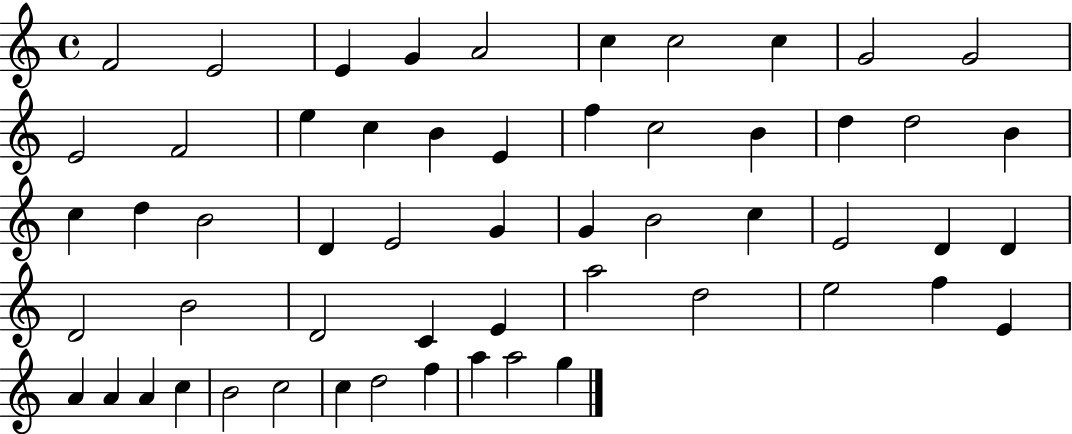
X:1
T:
M:C
L:1/8
K:C
F4 E4 | E2 G2 A4 | c2 c4 c2 | G4 G4 |
E4 F4 | e2 c2 B2 E2 | f2 c4 B2 | d2 d4 B2 |
c2 d2 B4 | D2 E4 G2 | G2 B4 c2 | E4 D2 D2 |
D4 B4 | D4 C2 E2 | a4 d4 | e4 f2 E2 |
A2 A2 A2 c2 | B4 c4 | c2 d4 f2 | a2 a4 g2 |]